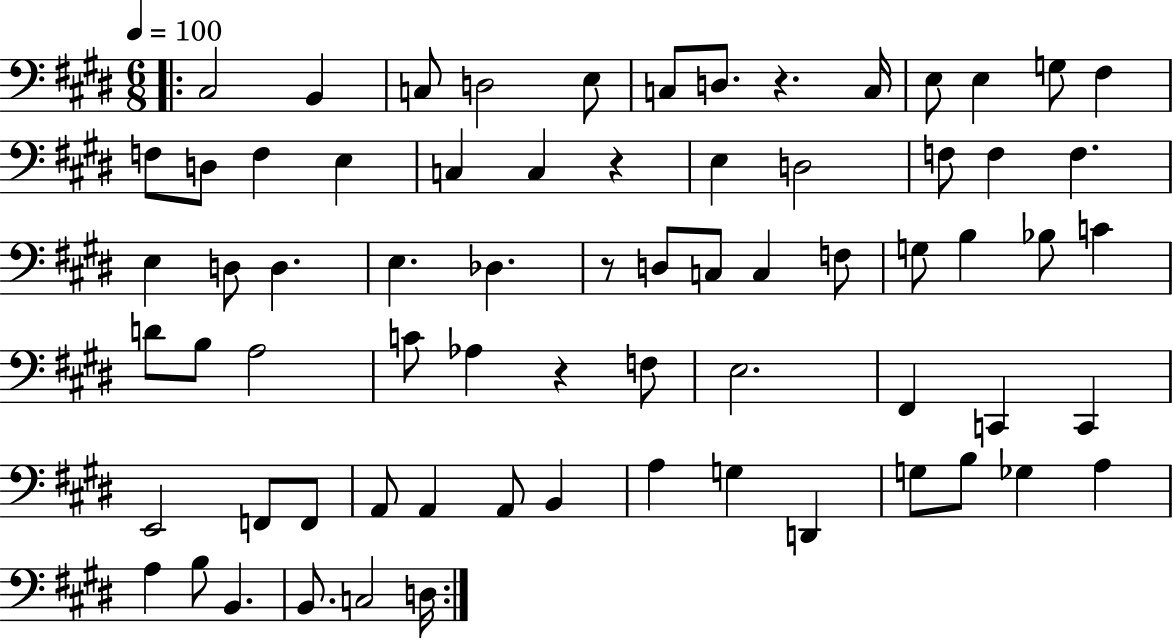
X:1
T:
M:6/8
L:1/8
Q:1/4=100
K:E clef=bass
|: C,4 B,,2 | =C, =D,4 E, | =C, =D,3/2 z3 =C,/2 | E, E,2 =G, F,2 |
=F, =D, =F,2 E,2 | =C,2 =C,2 z2 | E,2 =D,4 | =F, =F,2 =F,3 |
E,2 =D, =D,3 | E,3 _D,3 | z =D, =C, =C,2 =F, | =G, B,2 _B, =C2 |
=D B, A,4 | =C _A,2 z2 =F, | E,6 | F,,2 =C,,2 =C,,2 |
E,,4 =F,, =F,, | A,, A,,2 A,, B,,2 | A,2 =G,2 =D,,2 | =G, B, _G,2 A,2 |
A,2 B, B,,3 | B,,3/2 =C,4 =D,/2 :|